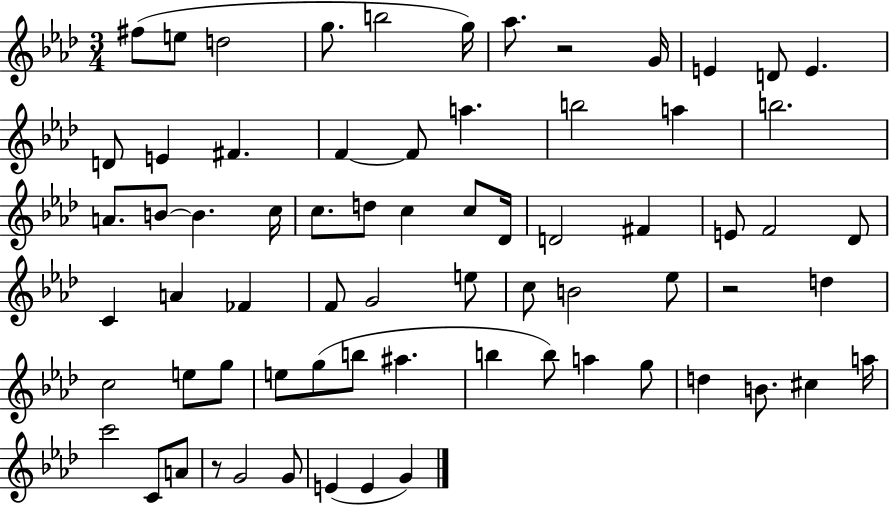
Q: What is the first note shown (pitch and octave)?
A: F#5